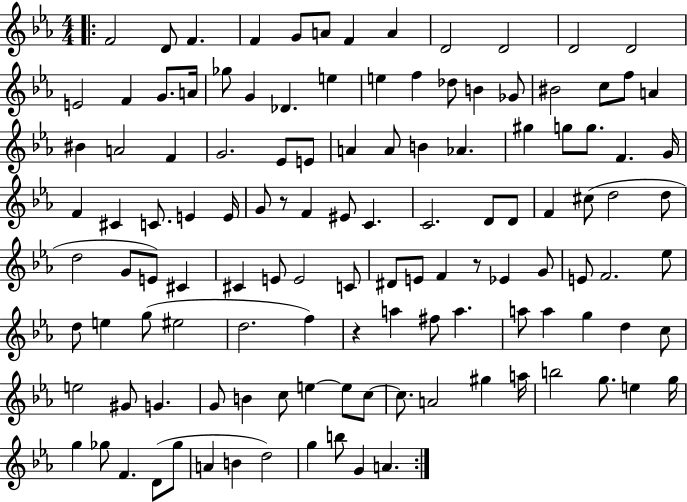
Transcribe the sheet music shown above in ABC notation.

X:1
T:
M:4/4
L:1/8
K:Eb
|: F4 D F3 | F2 G =A F2 =A2 | D4 D4 | D4 D4 |
=E4 F2 G3/2 =A/2 | _g =G2 _D3 =e2 | =e2 f2 _d =B2 _G | ^B4 c f =A2 |
^B2 =A4 F2 | G6 E =E | =A2 =A =B2 _A3 | ^g2 =g =g3/2 F3 =G/2 |
F2 ^C2 =C3/2 =E2 =E/2 | G z F2 ^E C3 | C6 D D | F2 (^c d4 d |
d4 G =E) ^C2 | ^C2 =E =E4 =C | ^D =E F2 z _E2 G | =E F6 _e |
d =e2 (g ^e4 | d6 f2) | z2 =a2 ^f =a3 | =a =a2 g2 d2 c |
=e4 ^G =G3 | G =B2 c =e2- =e c- | c3/2 =A4 ^g2 =a/2 | =b4 g3/2 =e2 g/2 |
g2 _g F3 (D _g | =A2 =B2 d4) | g2 =b G2 =A3 :|